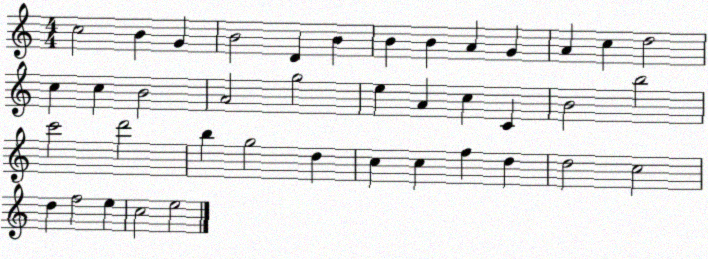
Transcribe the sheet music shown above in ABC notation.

X:1
T:
M:4/4
L:1/8
K:C
c4 B2 G2 | B4 D2 B2 | B2 B2 A2 G2 | A2 c2 d4 |
c2 c2 B4 | A4 g4 | e2 A2 c2 C2 | B4 b4 |
c'4 d'4 | b2 g4 d2 | c2 c2 f2 d2 | d4 c4 |
d2 f4 e2 | c4 e4 |]